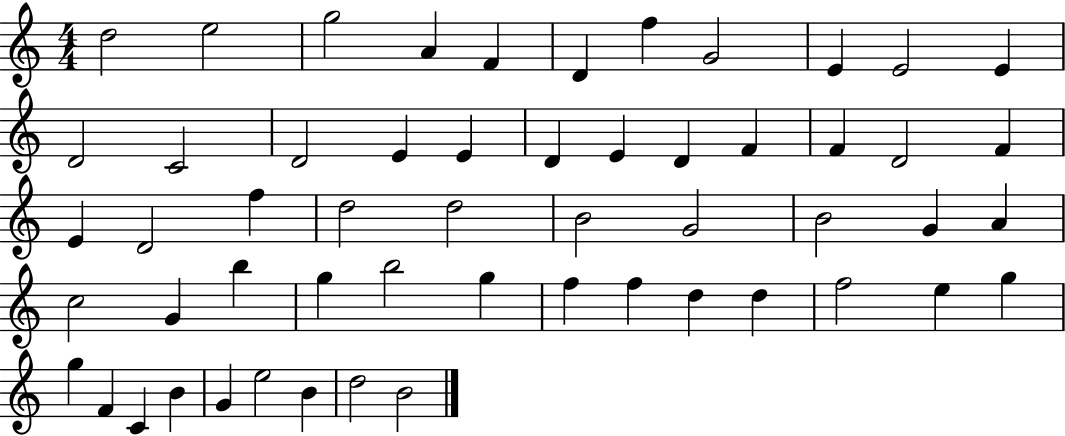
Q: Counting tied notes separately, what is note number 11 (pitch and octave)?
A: E4